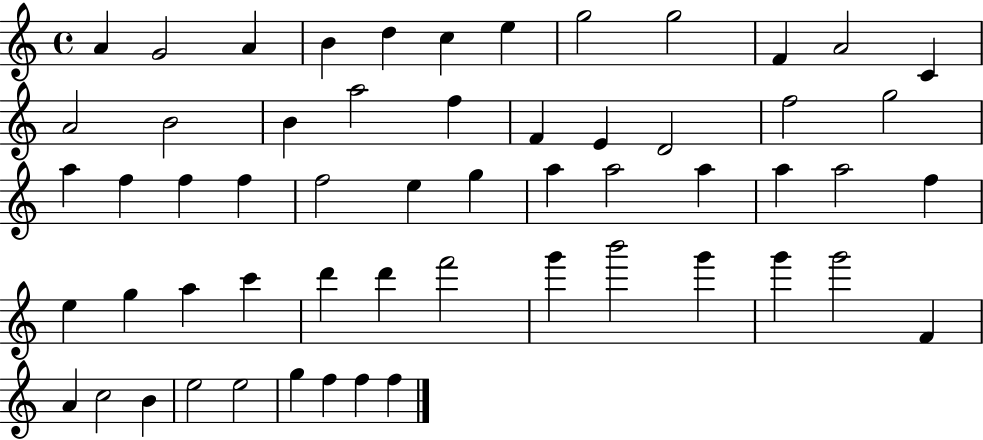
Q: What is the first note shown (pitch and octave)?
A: A4